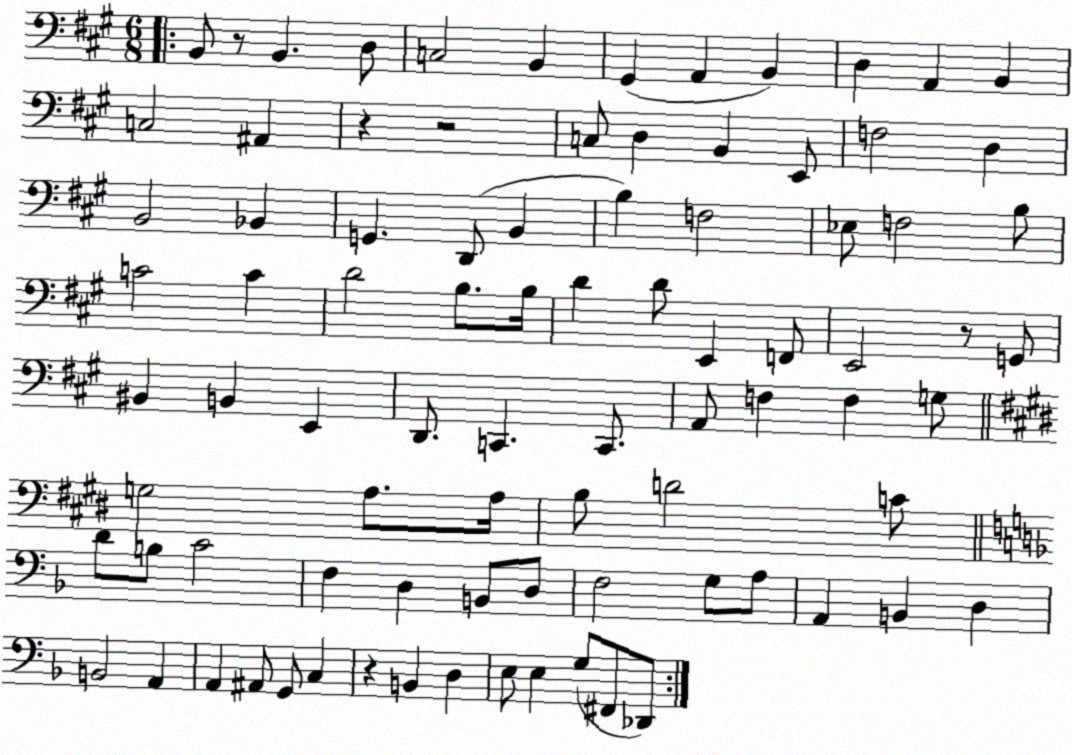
X:1
T:
M:6/8
L:1/8
K:A clef=bass
|: B,, z B,,3 D, | =C,4 B,,2 | (G,,2 A,,2 B,,2) | D,2 A,,2 B,,2 |
=C,4 ^A,,2 | z2 z4 | =C, D,2 B,,2 E,, | =F,4 D,2 |
B,,4 _B,,2 | =G,,3 (D,, B,,2 | B,2) =F,4 | _E, =F,4 B, |
=C4 =C2 | D4 B,3/2 B,/2 | D2 D E,,2 =F,, | E,,4 z =G,, |
^B,,2 =B,,2 E,,2 | D,,3/2 =C,,3 =C,,3/2 | A,, =F,2 =F,2 =G, ||
K:E clef=bass
=G,4 A,3/2 A,/2 | B, =D4 =C ||
K:F clef=bass
D =B, C4 | F,2 D,2 =B,, D, | F,4 G, A, | A,,2 =B,,2 D,2 |
=B,,4 A,,2 | A,,2 ^A,, G,, C,2 | z2 =B,,2 D,2 | E, E,2 (G, ^F,, _D,,) :|